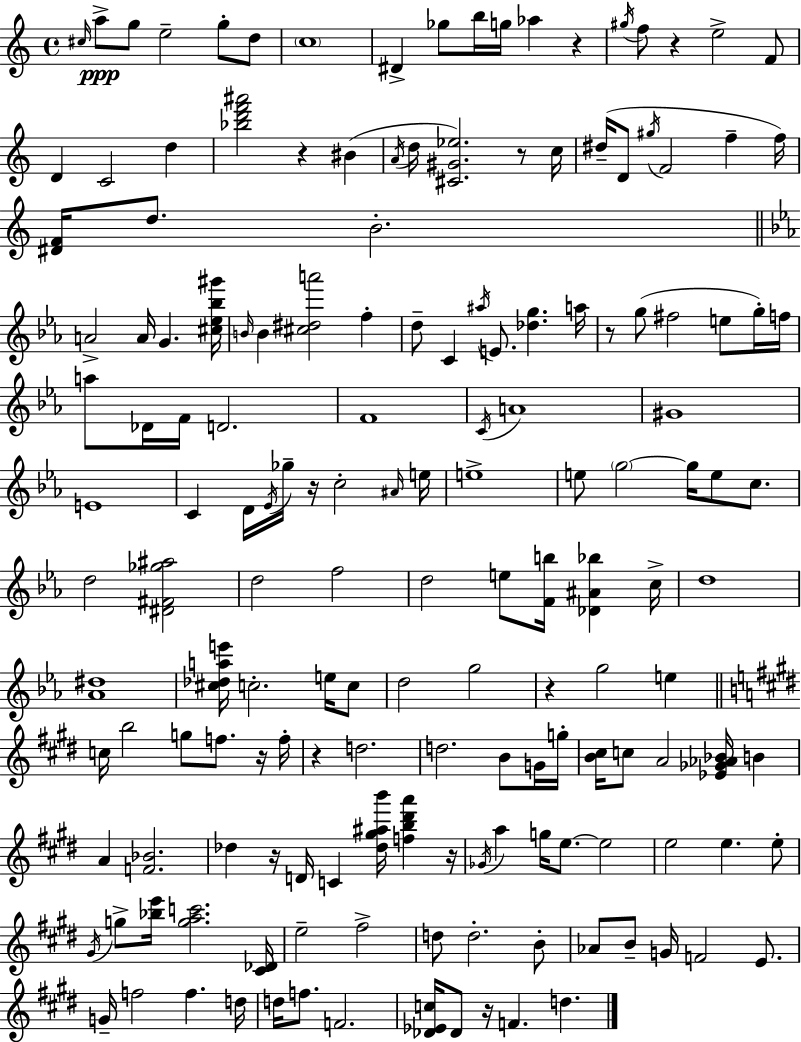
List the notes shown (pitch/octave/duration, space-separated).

{C#5/s} A5/e G5/e E5/h G5/e D5/e C5/w D#4/q Gb5/e B5/s G5/s Ab5/q R/q {G#5/s} F5/e R/q E5/h F4/e D4/q C4/h D5/q [Bb5,D6,F6,A#6]/h R/q B#4/q {A4/s} D5/s [C#4,G#4,Eb5]/h. R/e C5/s D#5/s D4/e {G#5/s} F4/h F5/q F5/s [D#4,F4]/s D5/e. B4/h. A4/h A4/s G4/q. [C#5,Eb5,Bb5,G#6]/s {B4/s} B4/q [C#5,D#5,A6]/h F5/q D5/e C4/q {A#5/s} E4/e. [Db5,G5]/q. A5/s R/e G5/e F#5/h E5/e G5/s F5/s A5/e Db4/s F4/s D4/h. F4/w {C4/s} A4/w G#4/w E4/w C4/q D4/s {Eb4/s} Gb5/s R/s C5/h {A#4/s} E5/s E5/w E5/e G5/h G5/s E5/e C5/e. D5/h [D#4,F#4,Gb5,A#5]/h D5/h F5/h D5/h E5/e [F4,B5]/s [Db4,A#4,Bb5]/q C5/s D5/w [Ab4,D#5]/w [C#5,Db5,A5,E6]/s C5/h. E5/s C5/e D5/h G5/h R/q G5/h E5/q C5/s B5/h G5/e F5/e. R/s F5/s R/q D5/h. D5/h. B4/e G4/s G5/s [B4,C#5]/s C5/e A4/h [Eb4,Gb4,Ab4,Bb4]/s B4/q A4/q [F4,Bb4]/h. Db5/q R/s D4/s C4/q [Db5,G#5,A#5,B6]/s [F5,B5,D#6,A6]/q R/s {Gb4/s} A5/q G5/s E5/e. E5/h E5/h E5/q. E5/e {G#4/s} G5/e [Bb5,E6]/s [G5,A5,C6]/h. [C#4,Db4]/s E5/h F#5/h D5/e D5/h. B4/e Ab4/e B4/e G4/s F4/h E4/e. G4/s F5/h F5/q. D5/s D5/s F5/e. F4/h. [Db4,Eb4,C5]/s Db4/e R/s F4/q. D5/q.